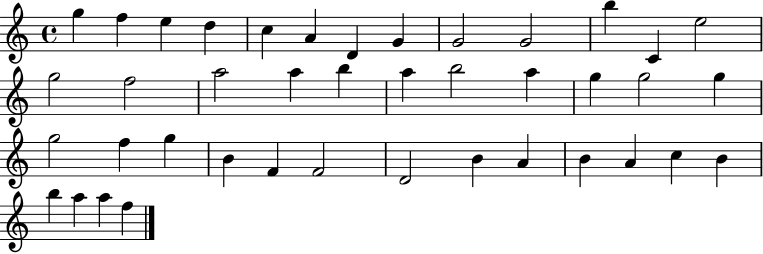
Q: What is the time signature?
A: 4/4